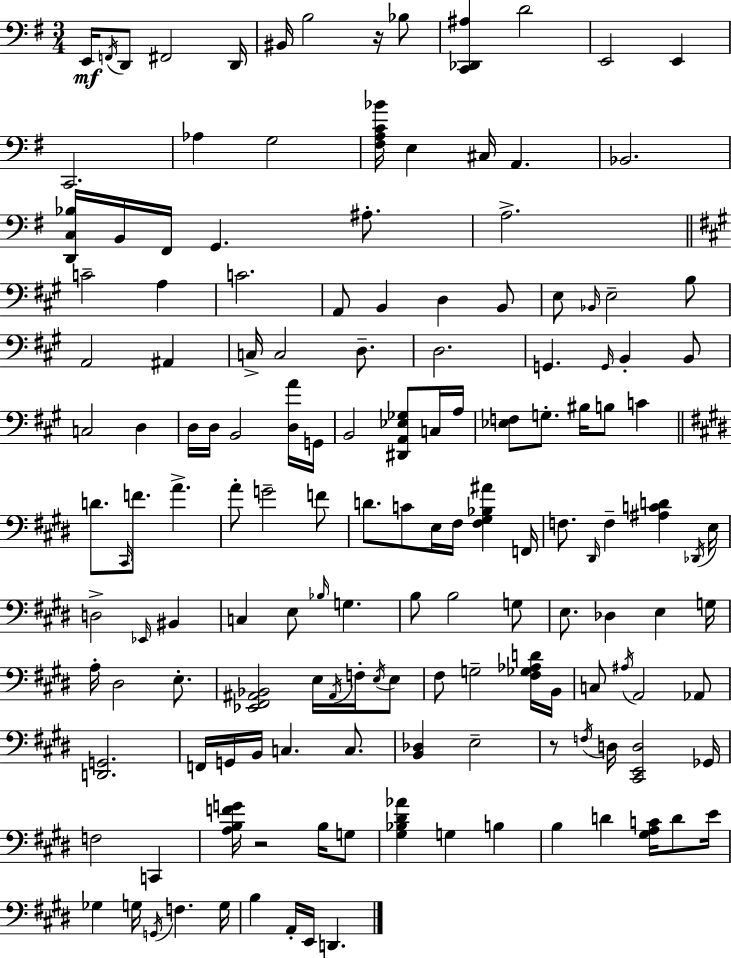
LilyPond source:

{
  \clef bass
  \numericTimeSignature
  \time 3/4
  \key e \minor
  e,16\mf \acciaccatura { f,16 } d,8 fis,2 d,16 | bis,16 b2 r16 bes8 | <c, des, ais>4 d'2 | e,2 e,4 | \break c,2. | aes4 g2 | <fis a c' bes'>16 e4 cis16 a,4. | bes,2. | \break <d, c bes>16 b,16 fis,16 g,4. ais8.-. | a2.-> | \bar "||" \break \key a \major c'2-- a4 | c'2. | a,8 b,4 d4 b,8 | e8 \grace { bes,16 } e2-- b8 | \break a,2 ais,4 | c16-> c2 d8.-- | d2. | g,4. \grace { g,16 } b,4-. b,8 | \break c2 d4 | d16 d16 b,2 <d a'>16 g,16 | b,2 <dis, a, ees ges>8 c16 a16 | <ees f>8 g8.-. bis16 b8 c'4 | \break \bar "||" \break \key e \major d'8. \grace { cis,16 } f'8. a'4.-> | a'8-. g'2-- f'8 | d'8. c'8 e16 fis16 <fis gis bes ais'>4 f,16 | f8. \grace { dis,16 } f4-- <ais c' d'>4 \acciaccatura { des,16 } e16 | \break d2-> \grace { ees,16 } bis,4 | c4 e8 \grace { bes16 } g4. | b8 b2 g8 | e8. des4 e4 g16 | \break a16-. dis2 e8.-. | <ees, fis, ais, bes,>2 e16 \acciaccatura { ais,16 } f16-. \acciaccatura { e16 } e8 | fis8 g2-- <fis ges aes d'>16 b,16 | c8 \acciaccatura { ais16 } a,2 aes,8 | \break <d, g,>2. | f,16 g,16 b,16 c4. c8. | <b, des>4 e2-- | r8 \acciaccatura { f16 } d16 <cis, e, d>2 ges,16 | \break f2 c,4 | <a b f' g'>16 r2 b16 g8 | <gis bes dis' aes'>4 g4 b4 | b4 d'4 <gis a c'>16 d'8 e'16 | \break ges4 g16 \acciaccatura { g,16 } f4. g16 | b4 a,16-. e,16 d,4. | \bar "|."
}